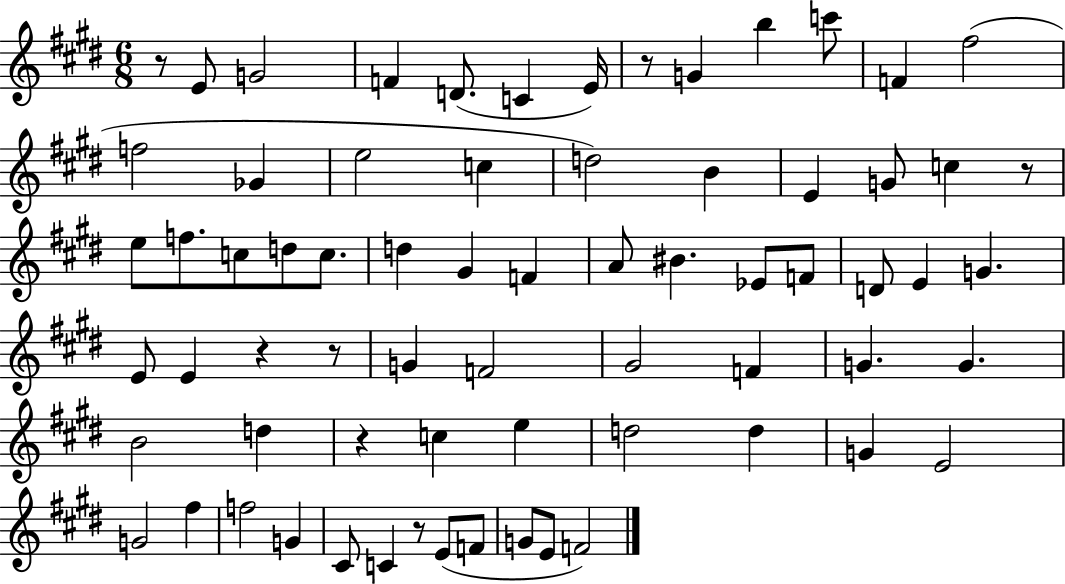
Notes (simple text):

R/e E4/e G4/h F4/q D4/e. C4/q E4/s R/e G4/q B5/q C6/e F4/q F#5/h F5/h Gb4/q E5/h C5/q D5/h B4/q E4/q G4/e C5/q R/e E5/e F5/e. C5/e D5/e C5/e. D5/q G#4/q F4/q A4/e B#4/q. Eb4/e F4/e D4/e E4/q G4/q. E4/e E4/q R/q R/e G4/q F4/h G#4/h F4/q G4/q. G4/q. B4/h D5/q R/q C5/q E5/q D5/h D5/q G4/q E4/h G4/h F#5/q F5/h G4/q C#4/e C4/q R/e E4/e F4/e G4/e E4/e F4/h